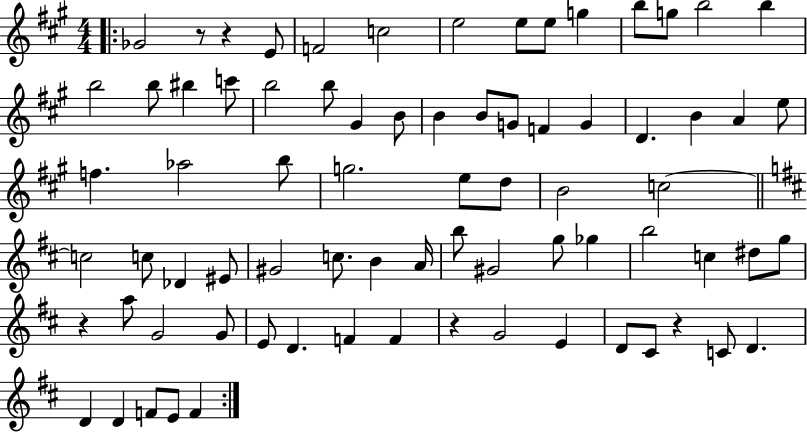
{
  \clef treble
  \numericTimeSignature
  \time 4/4
  \key a \major
  \repeat volta 2 { \bar ".|:" ges'2 r8 r4 e'8 | f'2 c''2 | e''2 e''8 e''8 g''4 | b''8 g''8 b''2 b''4 | \break b''2 b''8 bis''4 c'''8 | b''2 b''8 gis'4 b'8 | b'4 b'8 g'8 f'4 g'4 | d'4. b'4 a'4 e''8 | \break f''4. aes''2 b''8 | g''2. e''8 d''8 | b'2 c''2~ | \bar "||" \break \key d \major c''2 c''8 des'4 eis'8 | gis'2 c''8. b'4 a'16 | b''8 gis'2 g''8 ges''4 | b''2 c''4 dis''8 g''8 | \break r4 a''8 g'2 g'8 | e'8 d'4. f'4 f'4 | r4 g'2 e'4 | d'8 cis'8 r4 c'8 d'4. | \break d'4 d'4 f'8 e'8 f'4 | }
}